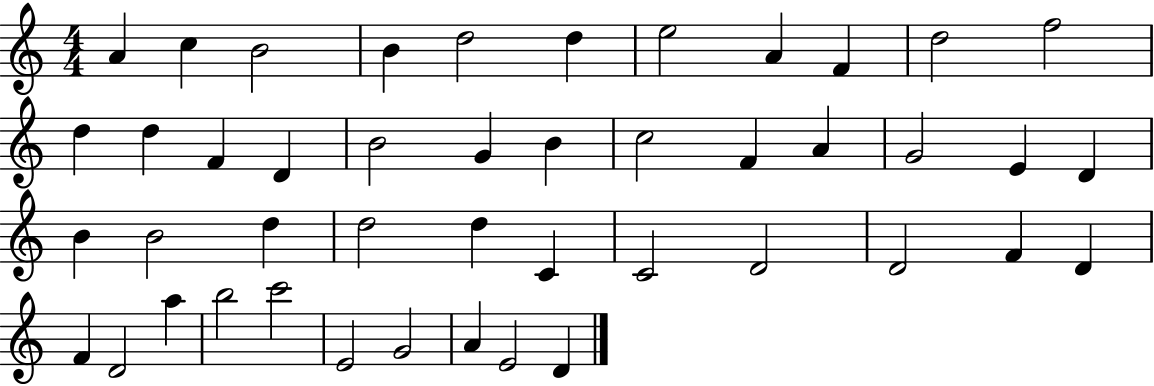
A4/q C5/q B4/h B4/q D5/h D5/q E5/h A4/q F4/q D5/h F5/h D5/q D5/q F4/q D4/q B4/h G4/q B4/q C5/h F4/q A4/q G4/h E4/q D4/q B4/q B4/h D5/q D5/h D5/q C4/q C4/h D4/h D4/h F4/q D4/q F4/q D4/h A5/q B5/h C6/h E4/h G4/h A4/q E4/h D4/q